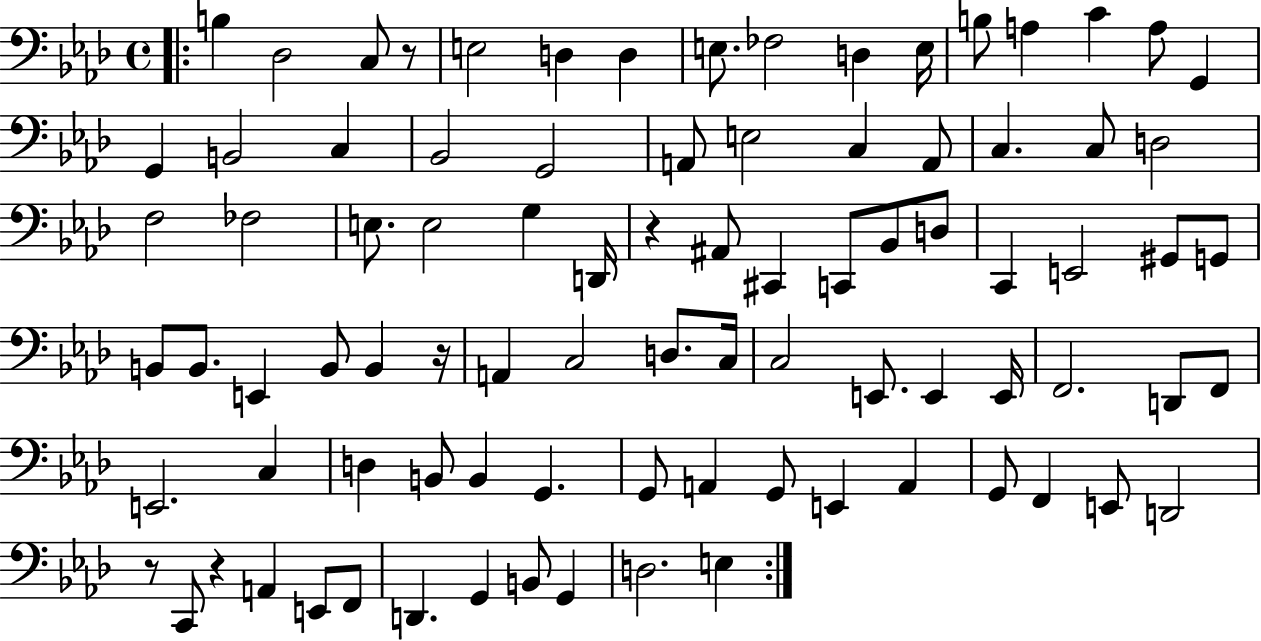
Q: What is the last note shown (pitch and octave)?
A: E3